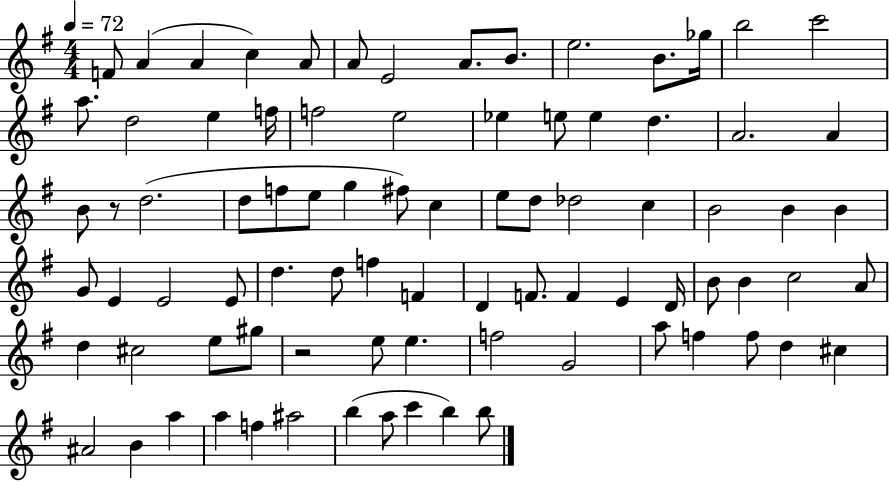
{
  \clef treble
  \numericTimeSignature
  \time 4/4
  \key g \major
  \tempo 4 = 72
  f'8 a'4( a'4 c''4) a'8 | a'8 e'2 a'8. b'8. | e''2. b'8. ges''16 | b''2 c'''2 | \break a''8. d''2 e''4 f''16 | f''2 e''2 | ees''4 e''8 e''4 d''4. | a'2. a'4 | \break b'8 r8 d''2.( | d''8 f''8 e''8 g''4 fis''8) c''4 | e''8 d''8 des''2 c''4 | b'2 b'4 b'4 | \break g'8 e'4 e'2 e'8 | d''4. d''8 f''4 f'4 | d'4 f'8. f'4 e'4 d'16 | b'8 b'4 c''2 a'8 | \break d''4 cis''2 e''8 gis''8 | r2 e''8 e''4. | f''2 g'2 | a''8 f''4 f''8 d''4 cis''4 | \break ais'2 b'4 a''4 | a''4 f''4 ais''2 | b''4( a''8 c'''4 b''4) b''8 | \bar "|."
}